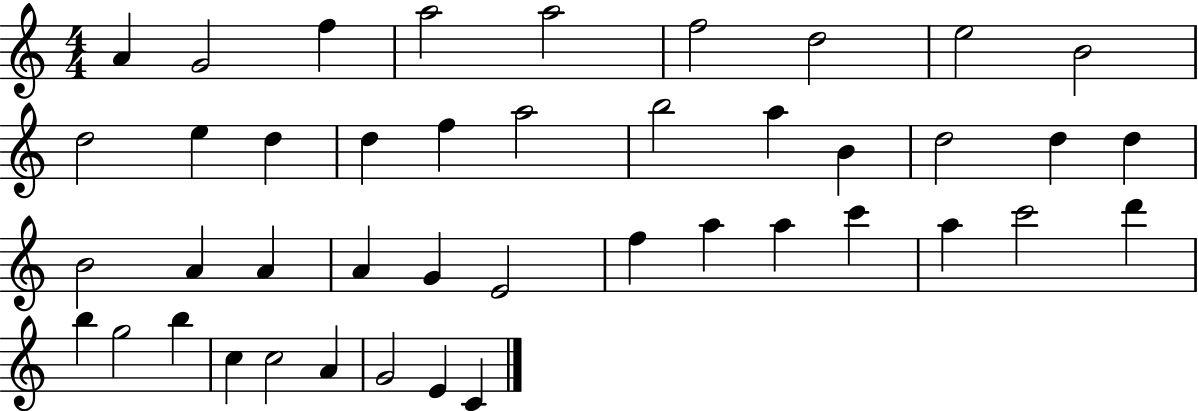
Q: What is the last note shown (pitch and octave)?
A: C4